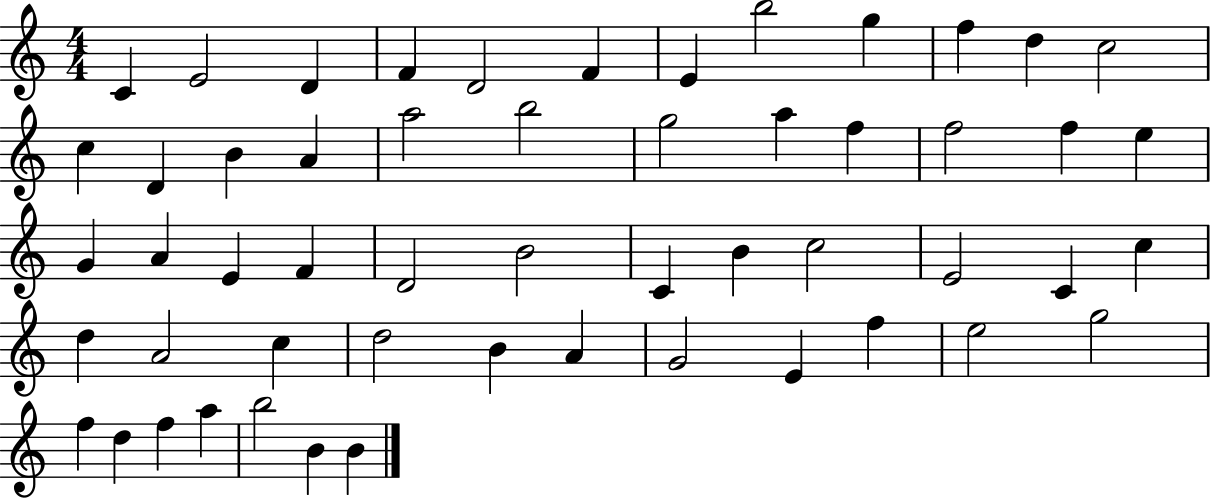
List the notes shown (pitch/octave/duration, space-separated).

C4/q E4/h D4/q F4/q D4/h F4/q E4/q B5/h G5/q F5/q D5/q C5/h C5/q D4/q B4/q A4/q A5/h B5/h G5/h A5/q F5/q F5/h F5/q E5/q G4/q A4/q E4/q F4/q D4/h B4/h C4/q B4/q C5/h E4/h C4/q C5/q D5/q A4/h C5/q D5/h B4/q A4/q G4/h E4/q F5/q E5/h G5/h F5/q D5/q F5/q A5/q B5/h B4/q B4/q